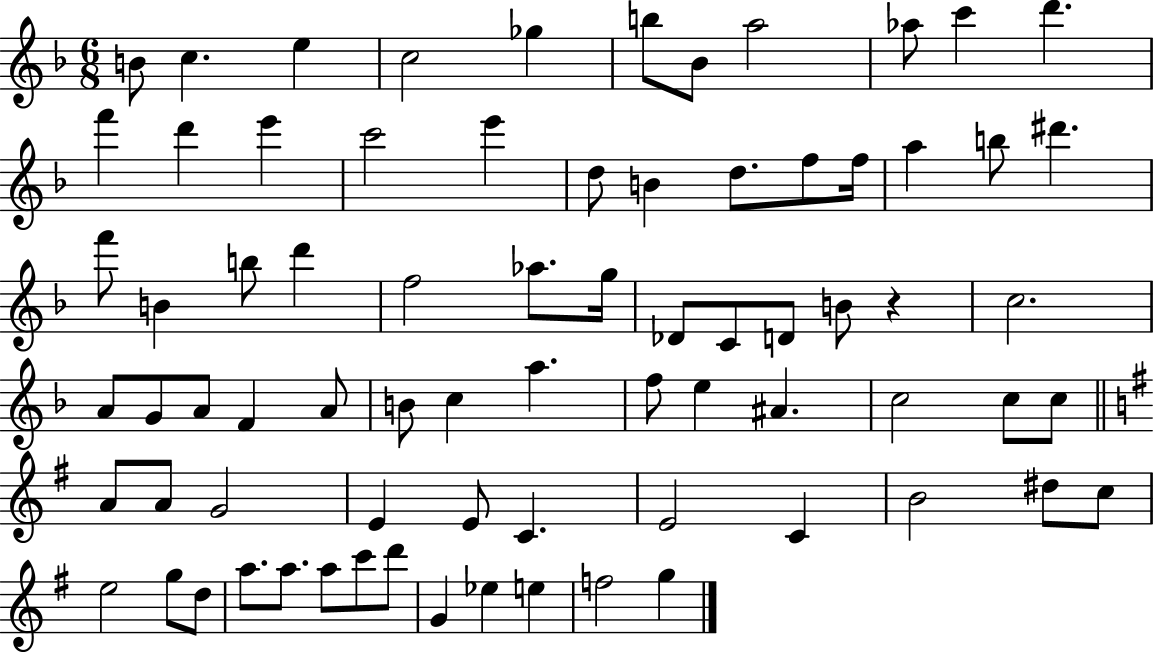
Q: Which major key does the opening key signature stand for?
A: F major